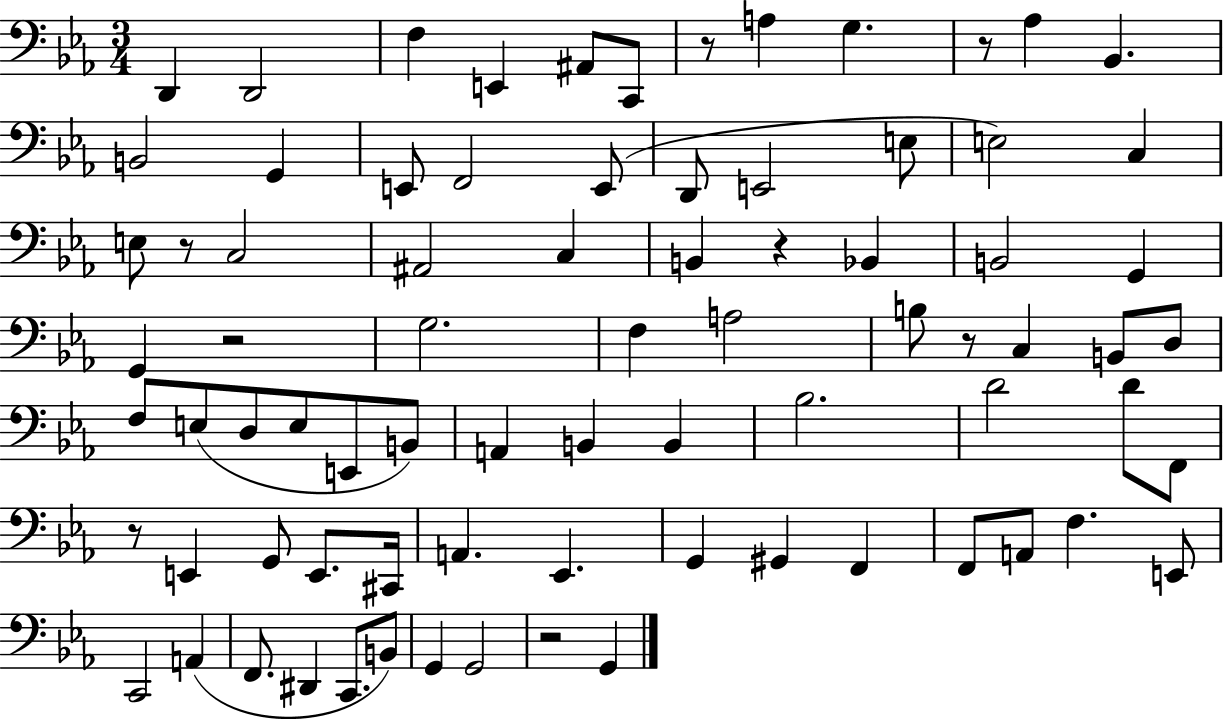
D2/q D2/h F3/q E2/q A#2/e C2/e R/e A3/q G3/q. R/e Ab3/q Bb2/q. B2/h G2/q E2/e F2/h E2/e D2/e E2/h E3/e E3/h C3/q E3/e R/e C3/h A#2/h C3/q B2/q R/q Bb2/q B2/h G2/q G2/q R/h G3/h. F3/q A3/h B3/e R/e C3/q B2/e D3/e F3/e E3/e D3/e E3/e E2/e B2/e A2/q B2/q B2/q Bb3/h. D4/h D4/e F2/e R/e E2/q G2/e E2/e. C#2/s A2/q. Eb2/q. G2/q G#2/q F2/q F2/e A2/e F3/q. E2/e C2/h A2/q F2/e. D#2/q C2/e. B2/e G2/q G2/h R/h G2/q